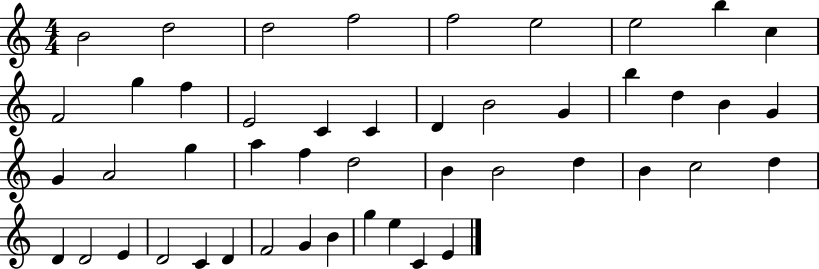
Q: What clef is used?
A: treble